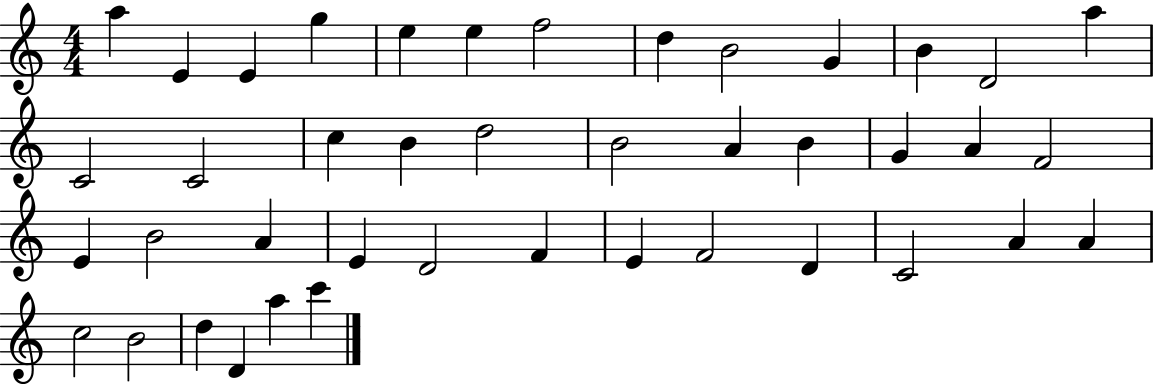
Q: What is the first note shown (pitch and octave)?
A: A5